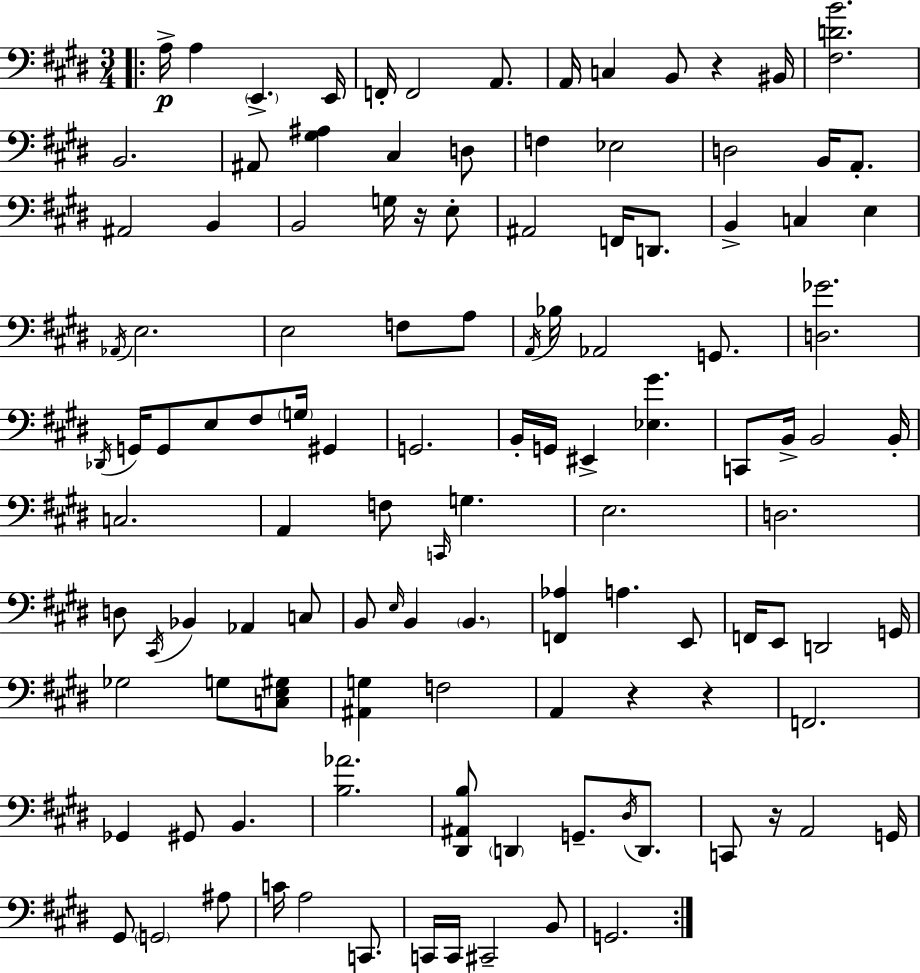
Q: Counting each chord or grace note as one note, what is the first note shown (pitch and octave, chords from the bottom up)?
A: A3